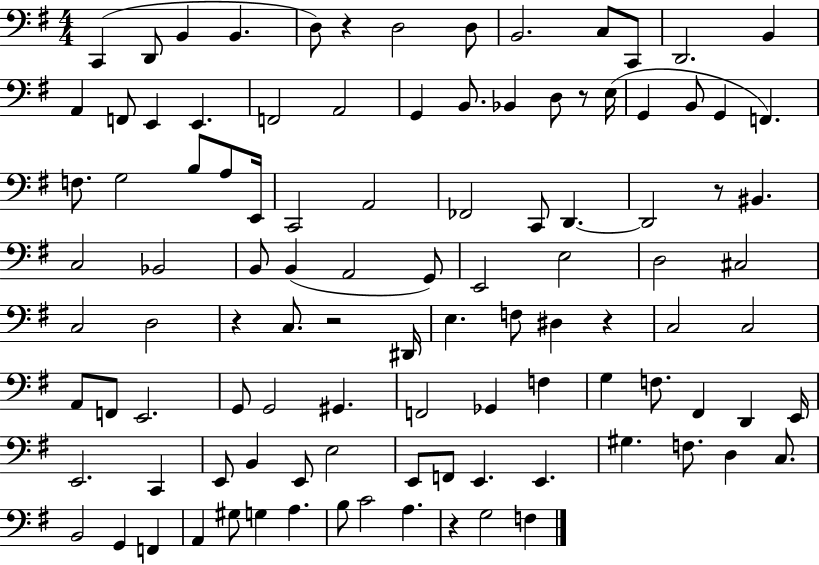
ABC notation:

X:1
T:
M:4/4
L:1/8
K:G clef=bass
(C,,2 D,, B,,2 B,,3 | D,) z2 D,4 D, | B,,6 C, C,, | D,,6 B,,2 |
A,,2 =F,, E,,2 E,,3 | =F,,4 A,,4 | G,,2 B,,3/2 _B,,2 D, z (E,/2 | G,,2 B,, G,,2 =F,,3) |
=F,3/2 G,4 B, A, E,,/2 | C,,4 A,,4 | _F,,4 C,, D,,3- | D,,4 z ^B,,3 |
C,4 _B,,4 | B,, (B,,2 A,,4 G,,) | E,,4 E,4 | D,4 ^C,4 |
C,4 D,4 | z2 C,3/2 z4 ^D,,/2 | E,3 =F, ^D,2 z2 | C,4 C,4 |
A,, =F,, E,,6 | G,, G,,4 ^G,,3 | =F,,4 _G,,2 =F,2 | G,2 =F,3/2 ^F,,2 D,,2 E,,/2 |
E,,6 C,,2 | E,, B,,2 E,, E,4 | E,, =F,, E,,3 E,,3 | ^G,3 =F,3/2 D,2 C,3/2 |
B,,4 G,,2 =F,,2 | A,,2 ^G, =G,2 A,3 | B, C4 A,3 | z2 G,4 =F,2 |]